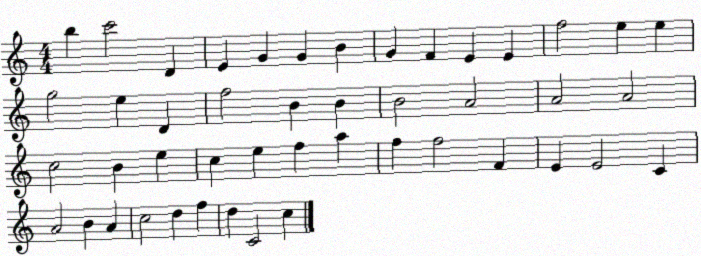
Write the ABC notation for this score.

X:1
T:
M:4/4
L:1/8
K:C
b2 c'4 D2 | E2 G2 G2 B2 | G2 F2 E2 E2 | f4 e2 e2 |
g4 e2 D2 | f4 B2 B2 | B4 A4 | A4 A4 |
c4 B2 e2 | c2 e2 f2 a2 | f2 f4 F2 | E2 E4 C2 |
A4 B2 A2 | c4 d2 f2 | d2 C4 c2 |]